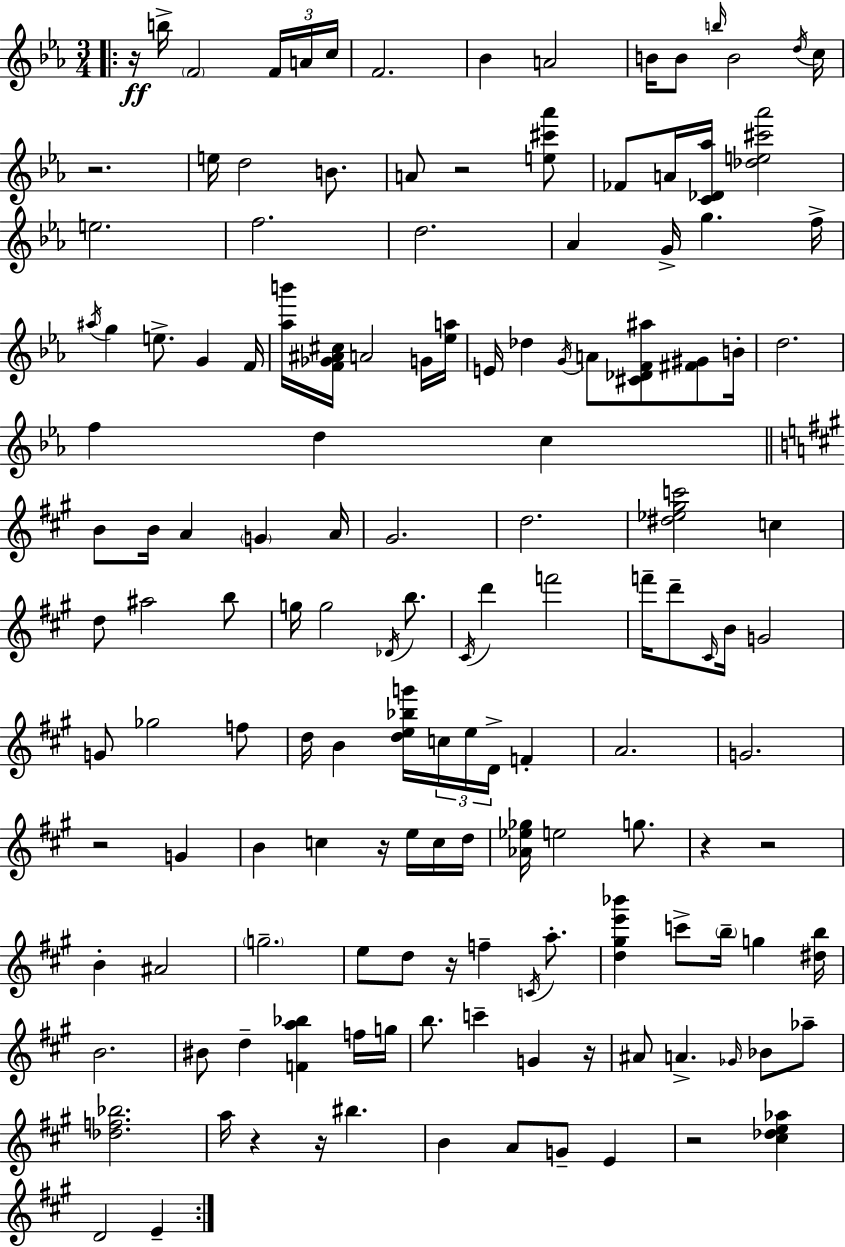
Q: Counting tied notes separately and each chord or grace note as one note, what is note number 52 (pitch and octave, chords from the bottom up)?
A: B4